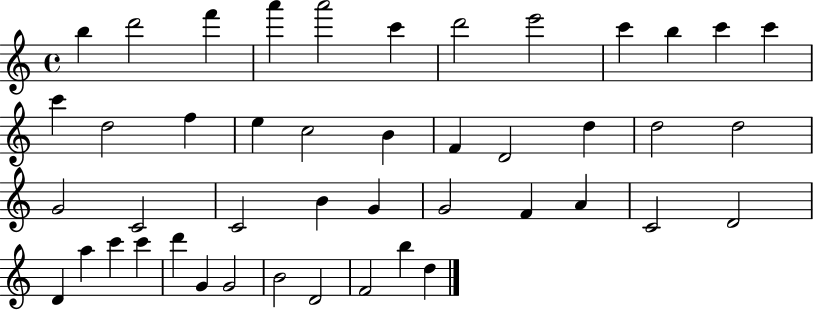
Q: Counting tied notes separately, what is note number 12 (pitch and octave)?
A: C6